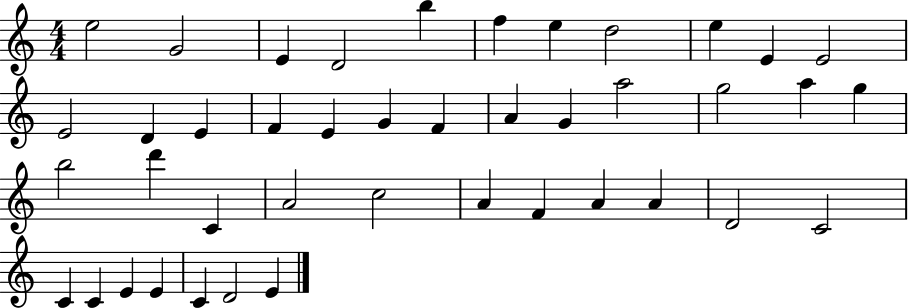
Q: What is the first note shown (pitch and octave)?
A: E5